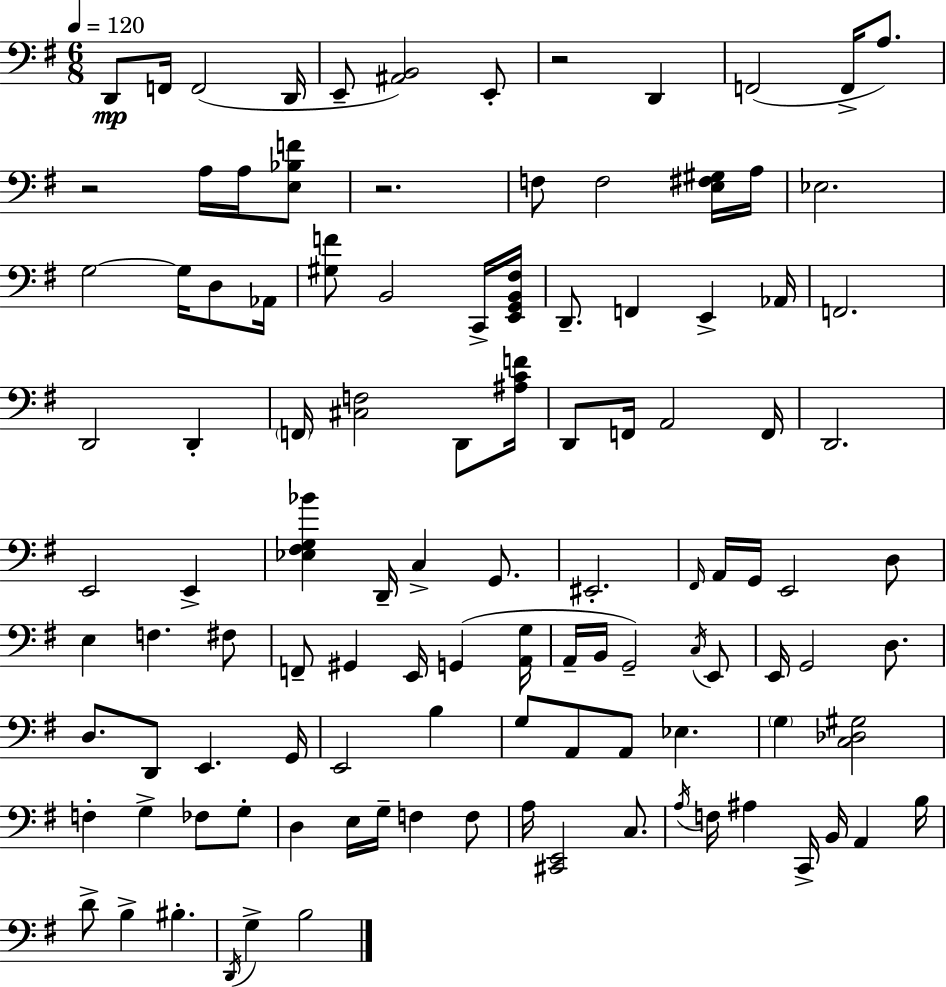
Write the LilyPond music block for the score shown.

{
  \clef bass
  \numericTimeSignature
  \time 6/8
  \key g \major
  \tempo 4 = 120
  d,8\mp f,16 f,2( d,16 | e,8-- <ais, b,>2) e,8-. | r2 d,4 | f,2( f,16-> a8.) | \break r2 a16 a16 <e bes f'>8 | r2. | f8 f2 <e fis gis>16 a16 | ees2. | \break g2~ g16 d8 aes,16 | <gis f'>8 b,2 c,16-> <e, g, b, fis>16 | d,8.-- f,4 e,4-> aes,16 | f,2. | \break d,2 d,4-. | \parenthesize f,16 <cis f>2 d,8 <ais c' f'>16 | d,8 f,16 a,2 f,16 | d,2. | \break e,2 e,4-> | <ees fis g bes'>4 d,16-- c4-> g,8. | eis,2.-. | \grace { fis,16 } a,16 g,16 e,2 d8 | \break e4 f4. fis8 | f,8-- gis,4 e,16 g,4( <a, g>16 | a,16-- b,16 g,2--) \acciaccatura { c16 } e,8 | e,16 g,2 d8. | \break d8. d,8 e,4. g,16 | e,2 b4 | g8 a,8 a,8 ees4. | \parenthesize g4 <c des gis>2 | \break f4-. g4-> fes8 g8-. | d4 e16 g16-- f4 f8 | a16 <cis, e,>2 c8. | \acciaccatura { a16 } f16 ais4 c,16-> b,16 a,4 b16 | \break d'8-> b4-> bis4.-. | \acciaccatura { d,16 } g4-> b2 | \bar "|."
}